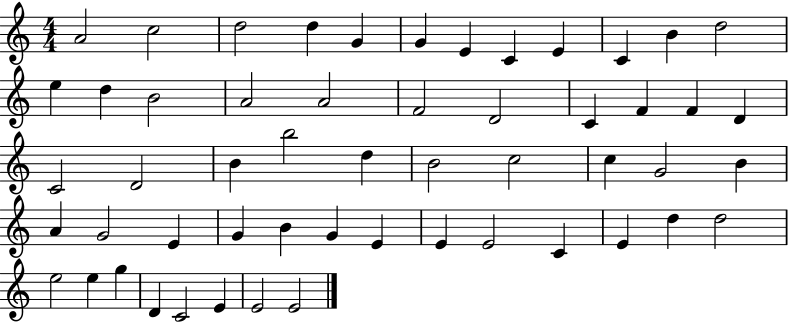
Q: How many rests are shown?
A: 0